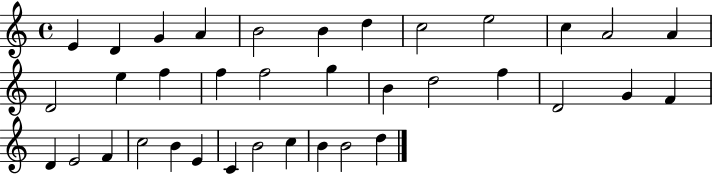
X:1
T:
M:C
L:1/8
K:C
E2 D2 G2 A2 | B4 B2 d2 | c4 e4 | c2 A4 A2 |
D4 e2 f2 | f2 f4 g2 | B2 d4 f2 | D4 G2 F2 |
D2 E4 F2 | c4 B2 E2 | C2 B4 c2 | B2 B4 d2 |]